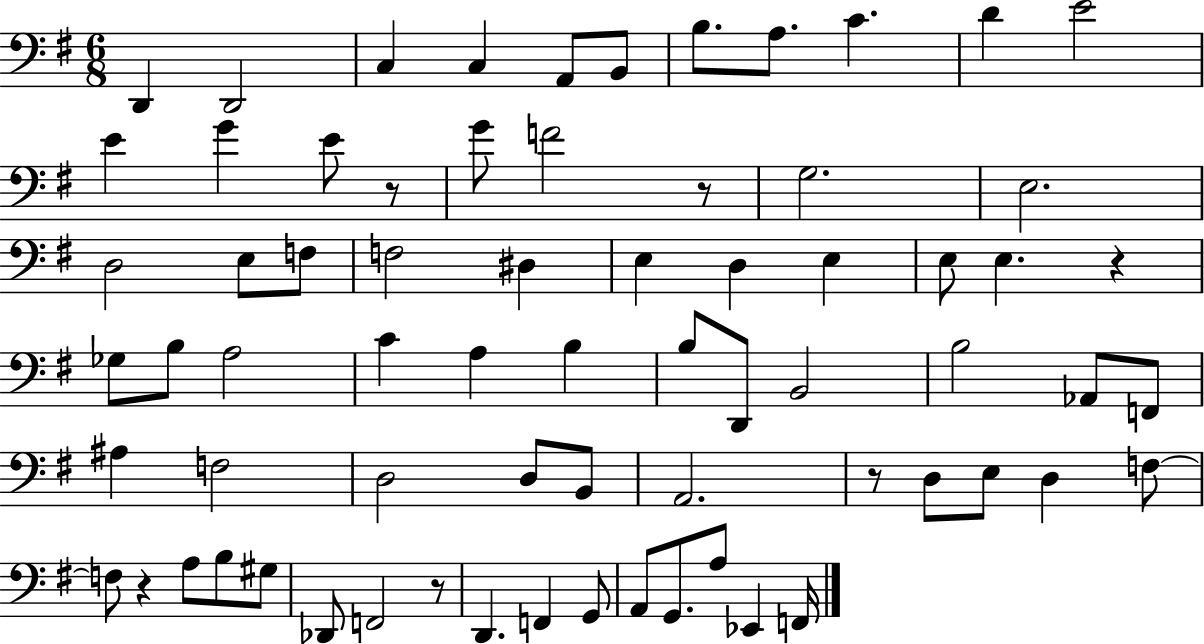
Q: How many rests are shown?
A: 6